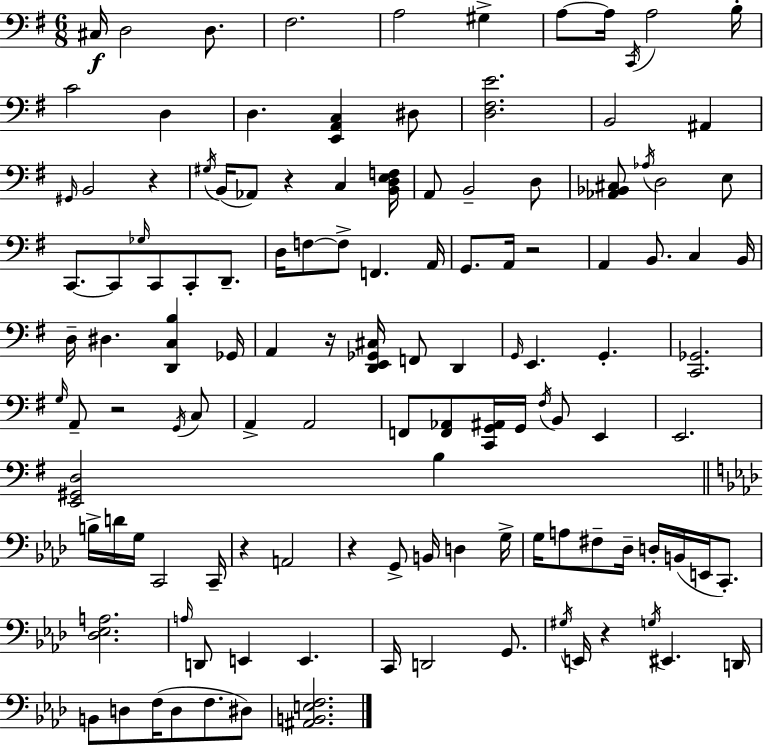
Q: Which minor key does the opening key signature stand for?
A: E minor